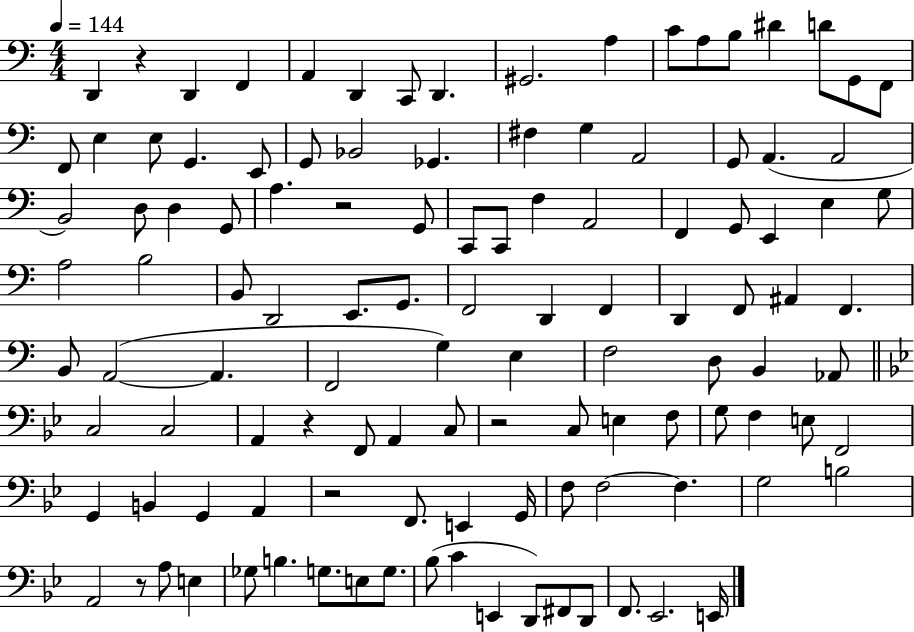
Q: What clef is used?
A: bass